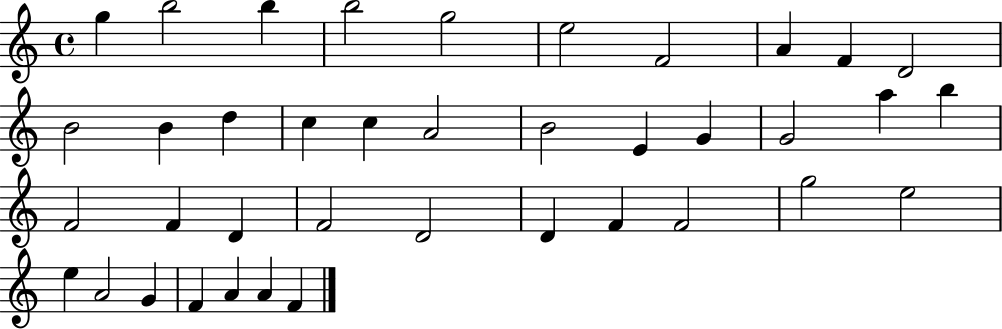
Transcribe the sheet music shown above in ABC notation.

X:1
T:
M:C
L:1/8
K:C
g2 b4 b2 | b4 g4 | e4 F4 | A2 F2 D4 |
B4 B2 d2 | c2 c2 A4 | B4 E2 G2 | G4 a2 b2 |
F4 F2 D2 | F4 D4 | D2 F2 F4 | g4 e4 |
e2 A4 G2 | F2 A2 A2 F2 |]